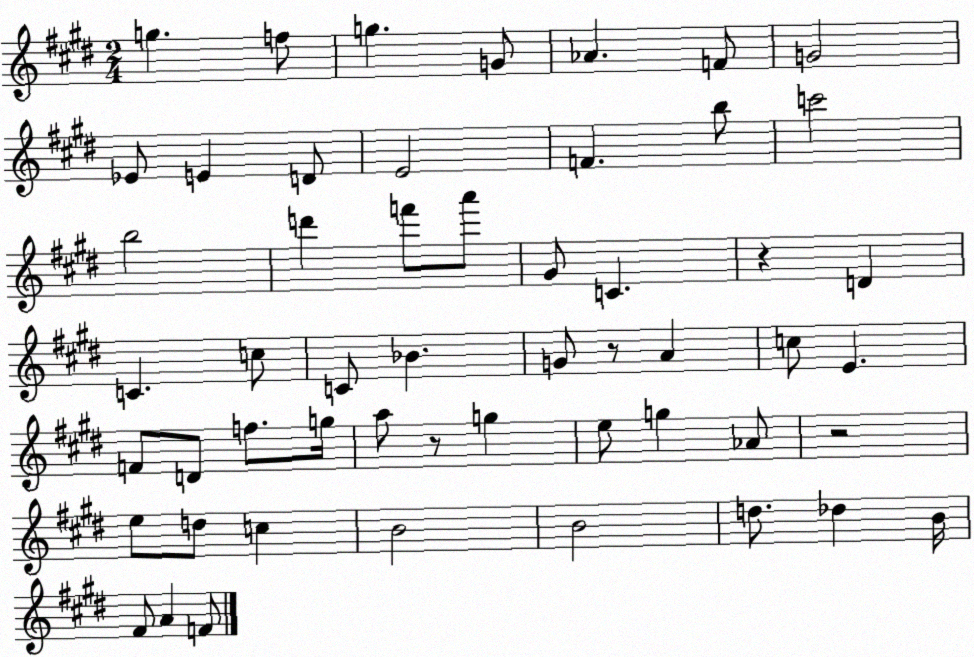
X:1
T:
M:2/4
L:1/8
K:E
=g3 =f | =g3 =G | _A3 =F | =G4 |
_E =E2 =D | E4 | =F3 b | =c'4 |
b4 | =d'2 =f' a' | G =C3 | z2 =D2 |
=C3 =c | =C _B3 | =G z A2 | =c E3 |
=F =D =f3/2 =g/2 | a z =g2 | e =g2 _A | z4 |
e =d =c2 | B4 | B4 | =d3/2 _d2 B/2 |
F A2 =F |]